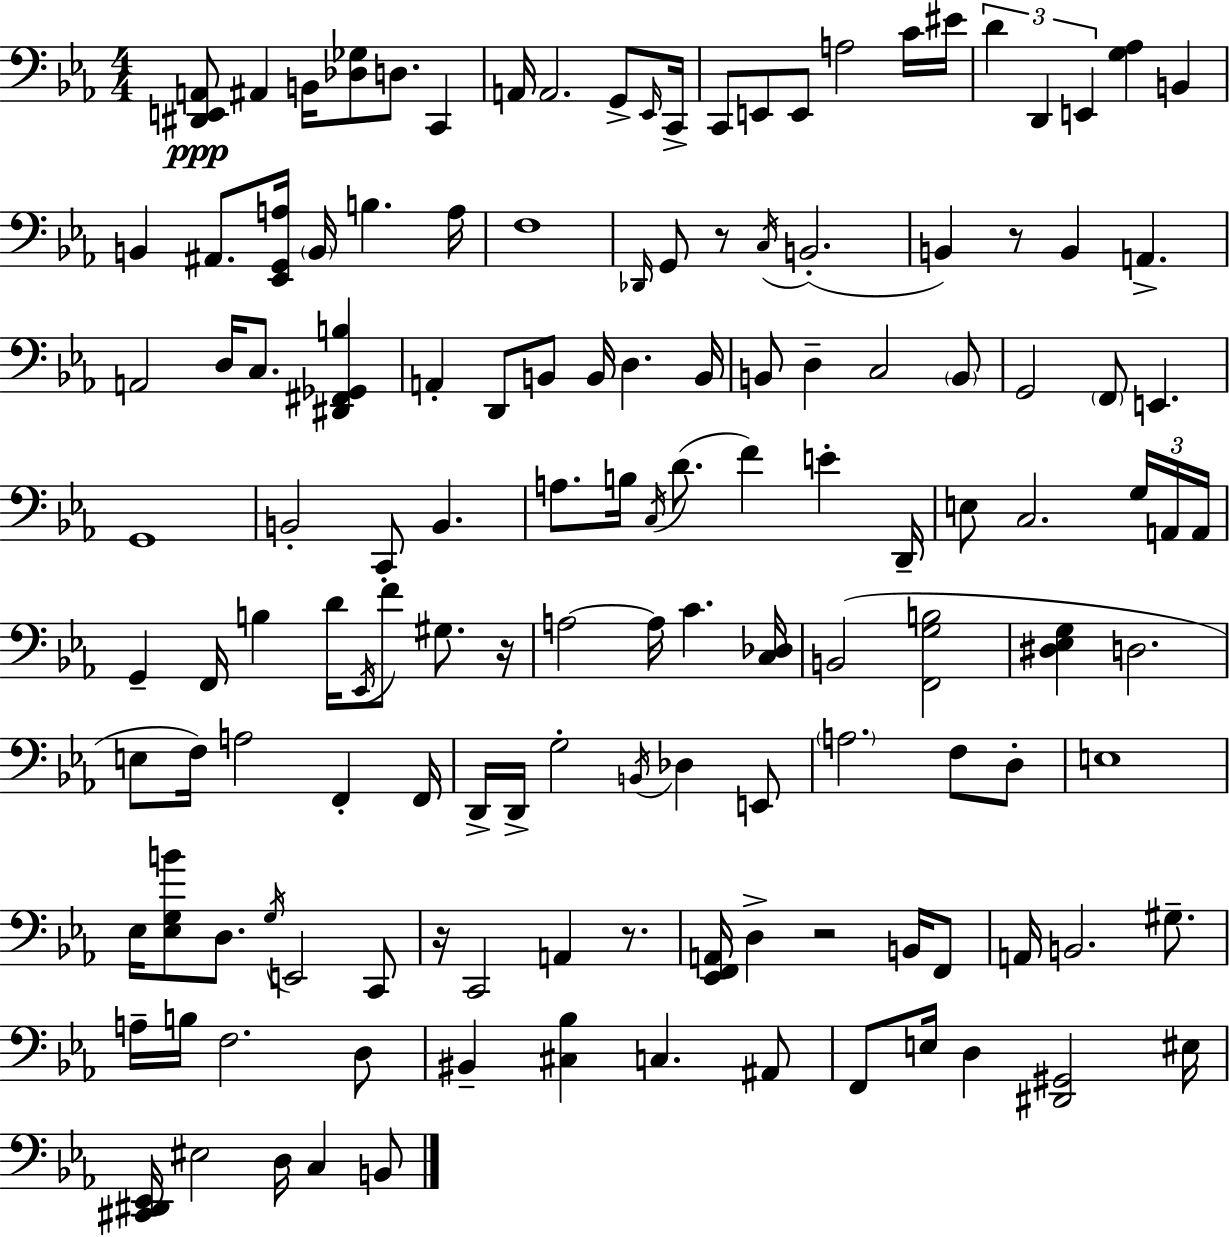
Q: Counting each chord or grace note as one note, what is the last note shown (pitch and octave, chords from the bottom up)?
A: B2